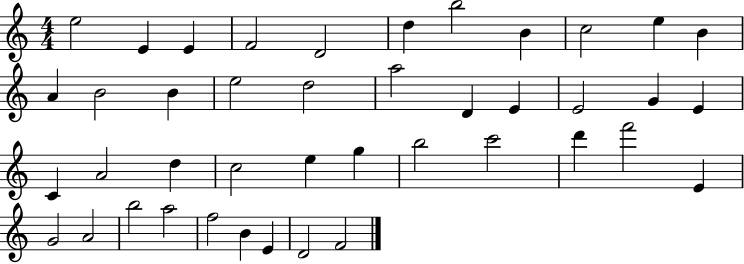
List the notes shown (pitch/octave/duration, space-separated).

E5/h E4/q E4/q F4/h D4/h D5/q B5/h B4/q C5/h E5/q B4/q A4/q B4/h B4/q E5/h D5/h A5/h D4/q E4/q E4/h G4/q E4/q C4/q A4/h D5/q C5/h E5/q G5/q B5/h C6/h D6/q F6/h E4/q G4/h A4/h B5/h A5/h F5/h B4/q E4/q D4/h F4/h